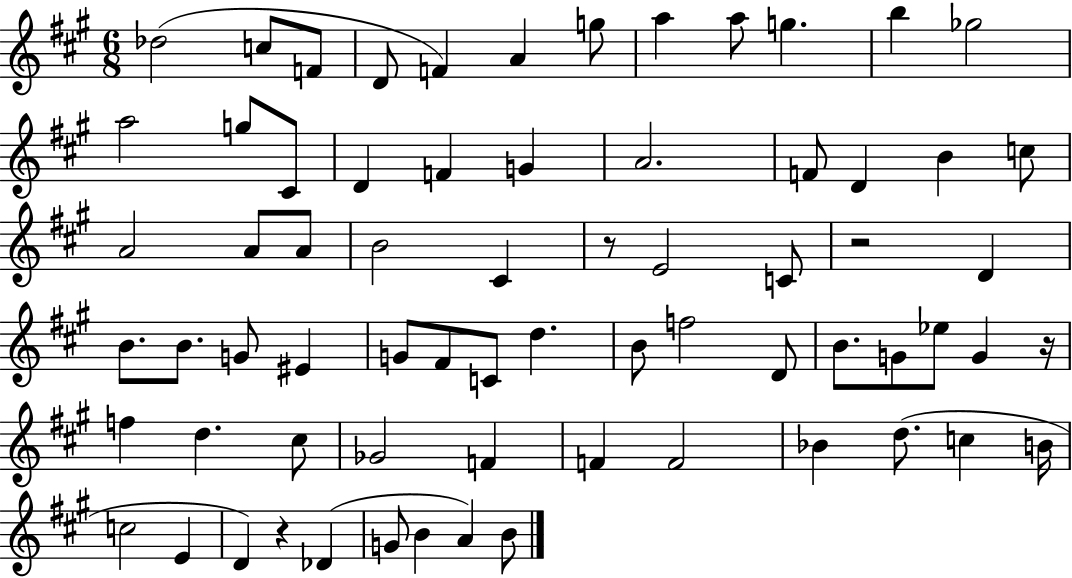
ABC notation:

X:1
T:
M:6/8
L:1/8
K:A
(_d4 =c =F | D =F2) A2 =g | a2 a =g3 | b2 _g4 |
a4 =g C | D2 =F2 =G2 | A6 | =F D2 B2 =c |
A4 A A | B4 C2 | z E4 =C | z4 D2 |
B3/2 B3/2 =G ^E2 | =G F =C d3 | B =f4 D | B3/2 =G _e =G2 z/2 |
=f2 d3 c | _G4 =F2 | =F2 =F4 | _B2 (d3/2 =c2 =B/2 |
=c4 E2 | D2) z2 (_D2 | =G B2 A2) B |]